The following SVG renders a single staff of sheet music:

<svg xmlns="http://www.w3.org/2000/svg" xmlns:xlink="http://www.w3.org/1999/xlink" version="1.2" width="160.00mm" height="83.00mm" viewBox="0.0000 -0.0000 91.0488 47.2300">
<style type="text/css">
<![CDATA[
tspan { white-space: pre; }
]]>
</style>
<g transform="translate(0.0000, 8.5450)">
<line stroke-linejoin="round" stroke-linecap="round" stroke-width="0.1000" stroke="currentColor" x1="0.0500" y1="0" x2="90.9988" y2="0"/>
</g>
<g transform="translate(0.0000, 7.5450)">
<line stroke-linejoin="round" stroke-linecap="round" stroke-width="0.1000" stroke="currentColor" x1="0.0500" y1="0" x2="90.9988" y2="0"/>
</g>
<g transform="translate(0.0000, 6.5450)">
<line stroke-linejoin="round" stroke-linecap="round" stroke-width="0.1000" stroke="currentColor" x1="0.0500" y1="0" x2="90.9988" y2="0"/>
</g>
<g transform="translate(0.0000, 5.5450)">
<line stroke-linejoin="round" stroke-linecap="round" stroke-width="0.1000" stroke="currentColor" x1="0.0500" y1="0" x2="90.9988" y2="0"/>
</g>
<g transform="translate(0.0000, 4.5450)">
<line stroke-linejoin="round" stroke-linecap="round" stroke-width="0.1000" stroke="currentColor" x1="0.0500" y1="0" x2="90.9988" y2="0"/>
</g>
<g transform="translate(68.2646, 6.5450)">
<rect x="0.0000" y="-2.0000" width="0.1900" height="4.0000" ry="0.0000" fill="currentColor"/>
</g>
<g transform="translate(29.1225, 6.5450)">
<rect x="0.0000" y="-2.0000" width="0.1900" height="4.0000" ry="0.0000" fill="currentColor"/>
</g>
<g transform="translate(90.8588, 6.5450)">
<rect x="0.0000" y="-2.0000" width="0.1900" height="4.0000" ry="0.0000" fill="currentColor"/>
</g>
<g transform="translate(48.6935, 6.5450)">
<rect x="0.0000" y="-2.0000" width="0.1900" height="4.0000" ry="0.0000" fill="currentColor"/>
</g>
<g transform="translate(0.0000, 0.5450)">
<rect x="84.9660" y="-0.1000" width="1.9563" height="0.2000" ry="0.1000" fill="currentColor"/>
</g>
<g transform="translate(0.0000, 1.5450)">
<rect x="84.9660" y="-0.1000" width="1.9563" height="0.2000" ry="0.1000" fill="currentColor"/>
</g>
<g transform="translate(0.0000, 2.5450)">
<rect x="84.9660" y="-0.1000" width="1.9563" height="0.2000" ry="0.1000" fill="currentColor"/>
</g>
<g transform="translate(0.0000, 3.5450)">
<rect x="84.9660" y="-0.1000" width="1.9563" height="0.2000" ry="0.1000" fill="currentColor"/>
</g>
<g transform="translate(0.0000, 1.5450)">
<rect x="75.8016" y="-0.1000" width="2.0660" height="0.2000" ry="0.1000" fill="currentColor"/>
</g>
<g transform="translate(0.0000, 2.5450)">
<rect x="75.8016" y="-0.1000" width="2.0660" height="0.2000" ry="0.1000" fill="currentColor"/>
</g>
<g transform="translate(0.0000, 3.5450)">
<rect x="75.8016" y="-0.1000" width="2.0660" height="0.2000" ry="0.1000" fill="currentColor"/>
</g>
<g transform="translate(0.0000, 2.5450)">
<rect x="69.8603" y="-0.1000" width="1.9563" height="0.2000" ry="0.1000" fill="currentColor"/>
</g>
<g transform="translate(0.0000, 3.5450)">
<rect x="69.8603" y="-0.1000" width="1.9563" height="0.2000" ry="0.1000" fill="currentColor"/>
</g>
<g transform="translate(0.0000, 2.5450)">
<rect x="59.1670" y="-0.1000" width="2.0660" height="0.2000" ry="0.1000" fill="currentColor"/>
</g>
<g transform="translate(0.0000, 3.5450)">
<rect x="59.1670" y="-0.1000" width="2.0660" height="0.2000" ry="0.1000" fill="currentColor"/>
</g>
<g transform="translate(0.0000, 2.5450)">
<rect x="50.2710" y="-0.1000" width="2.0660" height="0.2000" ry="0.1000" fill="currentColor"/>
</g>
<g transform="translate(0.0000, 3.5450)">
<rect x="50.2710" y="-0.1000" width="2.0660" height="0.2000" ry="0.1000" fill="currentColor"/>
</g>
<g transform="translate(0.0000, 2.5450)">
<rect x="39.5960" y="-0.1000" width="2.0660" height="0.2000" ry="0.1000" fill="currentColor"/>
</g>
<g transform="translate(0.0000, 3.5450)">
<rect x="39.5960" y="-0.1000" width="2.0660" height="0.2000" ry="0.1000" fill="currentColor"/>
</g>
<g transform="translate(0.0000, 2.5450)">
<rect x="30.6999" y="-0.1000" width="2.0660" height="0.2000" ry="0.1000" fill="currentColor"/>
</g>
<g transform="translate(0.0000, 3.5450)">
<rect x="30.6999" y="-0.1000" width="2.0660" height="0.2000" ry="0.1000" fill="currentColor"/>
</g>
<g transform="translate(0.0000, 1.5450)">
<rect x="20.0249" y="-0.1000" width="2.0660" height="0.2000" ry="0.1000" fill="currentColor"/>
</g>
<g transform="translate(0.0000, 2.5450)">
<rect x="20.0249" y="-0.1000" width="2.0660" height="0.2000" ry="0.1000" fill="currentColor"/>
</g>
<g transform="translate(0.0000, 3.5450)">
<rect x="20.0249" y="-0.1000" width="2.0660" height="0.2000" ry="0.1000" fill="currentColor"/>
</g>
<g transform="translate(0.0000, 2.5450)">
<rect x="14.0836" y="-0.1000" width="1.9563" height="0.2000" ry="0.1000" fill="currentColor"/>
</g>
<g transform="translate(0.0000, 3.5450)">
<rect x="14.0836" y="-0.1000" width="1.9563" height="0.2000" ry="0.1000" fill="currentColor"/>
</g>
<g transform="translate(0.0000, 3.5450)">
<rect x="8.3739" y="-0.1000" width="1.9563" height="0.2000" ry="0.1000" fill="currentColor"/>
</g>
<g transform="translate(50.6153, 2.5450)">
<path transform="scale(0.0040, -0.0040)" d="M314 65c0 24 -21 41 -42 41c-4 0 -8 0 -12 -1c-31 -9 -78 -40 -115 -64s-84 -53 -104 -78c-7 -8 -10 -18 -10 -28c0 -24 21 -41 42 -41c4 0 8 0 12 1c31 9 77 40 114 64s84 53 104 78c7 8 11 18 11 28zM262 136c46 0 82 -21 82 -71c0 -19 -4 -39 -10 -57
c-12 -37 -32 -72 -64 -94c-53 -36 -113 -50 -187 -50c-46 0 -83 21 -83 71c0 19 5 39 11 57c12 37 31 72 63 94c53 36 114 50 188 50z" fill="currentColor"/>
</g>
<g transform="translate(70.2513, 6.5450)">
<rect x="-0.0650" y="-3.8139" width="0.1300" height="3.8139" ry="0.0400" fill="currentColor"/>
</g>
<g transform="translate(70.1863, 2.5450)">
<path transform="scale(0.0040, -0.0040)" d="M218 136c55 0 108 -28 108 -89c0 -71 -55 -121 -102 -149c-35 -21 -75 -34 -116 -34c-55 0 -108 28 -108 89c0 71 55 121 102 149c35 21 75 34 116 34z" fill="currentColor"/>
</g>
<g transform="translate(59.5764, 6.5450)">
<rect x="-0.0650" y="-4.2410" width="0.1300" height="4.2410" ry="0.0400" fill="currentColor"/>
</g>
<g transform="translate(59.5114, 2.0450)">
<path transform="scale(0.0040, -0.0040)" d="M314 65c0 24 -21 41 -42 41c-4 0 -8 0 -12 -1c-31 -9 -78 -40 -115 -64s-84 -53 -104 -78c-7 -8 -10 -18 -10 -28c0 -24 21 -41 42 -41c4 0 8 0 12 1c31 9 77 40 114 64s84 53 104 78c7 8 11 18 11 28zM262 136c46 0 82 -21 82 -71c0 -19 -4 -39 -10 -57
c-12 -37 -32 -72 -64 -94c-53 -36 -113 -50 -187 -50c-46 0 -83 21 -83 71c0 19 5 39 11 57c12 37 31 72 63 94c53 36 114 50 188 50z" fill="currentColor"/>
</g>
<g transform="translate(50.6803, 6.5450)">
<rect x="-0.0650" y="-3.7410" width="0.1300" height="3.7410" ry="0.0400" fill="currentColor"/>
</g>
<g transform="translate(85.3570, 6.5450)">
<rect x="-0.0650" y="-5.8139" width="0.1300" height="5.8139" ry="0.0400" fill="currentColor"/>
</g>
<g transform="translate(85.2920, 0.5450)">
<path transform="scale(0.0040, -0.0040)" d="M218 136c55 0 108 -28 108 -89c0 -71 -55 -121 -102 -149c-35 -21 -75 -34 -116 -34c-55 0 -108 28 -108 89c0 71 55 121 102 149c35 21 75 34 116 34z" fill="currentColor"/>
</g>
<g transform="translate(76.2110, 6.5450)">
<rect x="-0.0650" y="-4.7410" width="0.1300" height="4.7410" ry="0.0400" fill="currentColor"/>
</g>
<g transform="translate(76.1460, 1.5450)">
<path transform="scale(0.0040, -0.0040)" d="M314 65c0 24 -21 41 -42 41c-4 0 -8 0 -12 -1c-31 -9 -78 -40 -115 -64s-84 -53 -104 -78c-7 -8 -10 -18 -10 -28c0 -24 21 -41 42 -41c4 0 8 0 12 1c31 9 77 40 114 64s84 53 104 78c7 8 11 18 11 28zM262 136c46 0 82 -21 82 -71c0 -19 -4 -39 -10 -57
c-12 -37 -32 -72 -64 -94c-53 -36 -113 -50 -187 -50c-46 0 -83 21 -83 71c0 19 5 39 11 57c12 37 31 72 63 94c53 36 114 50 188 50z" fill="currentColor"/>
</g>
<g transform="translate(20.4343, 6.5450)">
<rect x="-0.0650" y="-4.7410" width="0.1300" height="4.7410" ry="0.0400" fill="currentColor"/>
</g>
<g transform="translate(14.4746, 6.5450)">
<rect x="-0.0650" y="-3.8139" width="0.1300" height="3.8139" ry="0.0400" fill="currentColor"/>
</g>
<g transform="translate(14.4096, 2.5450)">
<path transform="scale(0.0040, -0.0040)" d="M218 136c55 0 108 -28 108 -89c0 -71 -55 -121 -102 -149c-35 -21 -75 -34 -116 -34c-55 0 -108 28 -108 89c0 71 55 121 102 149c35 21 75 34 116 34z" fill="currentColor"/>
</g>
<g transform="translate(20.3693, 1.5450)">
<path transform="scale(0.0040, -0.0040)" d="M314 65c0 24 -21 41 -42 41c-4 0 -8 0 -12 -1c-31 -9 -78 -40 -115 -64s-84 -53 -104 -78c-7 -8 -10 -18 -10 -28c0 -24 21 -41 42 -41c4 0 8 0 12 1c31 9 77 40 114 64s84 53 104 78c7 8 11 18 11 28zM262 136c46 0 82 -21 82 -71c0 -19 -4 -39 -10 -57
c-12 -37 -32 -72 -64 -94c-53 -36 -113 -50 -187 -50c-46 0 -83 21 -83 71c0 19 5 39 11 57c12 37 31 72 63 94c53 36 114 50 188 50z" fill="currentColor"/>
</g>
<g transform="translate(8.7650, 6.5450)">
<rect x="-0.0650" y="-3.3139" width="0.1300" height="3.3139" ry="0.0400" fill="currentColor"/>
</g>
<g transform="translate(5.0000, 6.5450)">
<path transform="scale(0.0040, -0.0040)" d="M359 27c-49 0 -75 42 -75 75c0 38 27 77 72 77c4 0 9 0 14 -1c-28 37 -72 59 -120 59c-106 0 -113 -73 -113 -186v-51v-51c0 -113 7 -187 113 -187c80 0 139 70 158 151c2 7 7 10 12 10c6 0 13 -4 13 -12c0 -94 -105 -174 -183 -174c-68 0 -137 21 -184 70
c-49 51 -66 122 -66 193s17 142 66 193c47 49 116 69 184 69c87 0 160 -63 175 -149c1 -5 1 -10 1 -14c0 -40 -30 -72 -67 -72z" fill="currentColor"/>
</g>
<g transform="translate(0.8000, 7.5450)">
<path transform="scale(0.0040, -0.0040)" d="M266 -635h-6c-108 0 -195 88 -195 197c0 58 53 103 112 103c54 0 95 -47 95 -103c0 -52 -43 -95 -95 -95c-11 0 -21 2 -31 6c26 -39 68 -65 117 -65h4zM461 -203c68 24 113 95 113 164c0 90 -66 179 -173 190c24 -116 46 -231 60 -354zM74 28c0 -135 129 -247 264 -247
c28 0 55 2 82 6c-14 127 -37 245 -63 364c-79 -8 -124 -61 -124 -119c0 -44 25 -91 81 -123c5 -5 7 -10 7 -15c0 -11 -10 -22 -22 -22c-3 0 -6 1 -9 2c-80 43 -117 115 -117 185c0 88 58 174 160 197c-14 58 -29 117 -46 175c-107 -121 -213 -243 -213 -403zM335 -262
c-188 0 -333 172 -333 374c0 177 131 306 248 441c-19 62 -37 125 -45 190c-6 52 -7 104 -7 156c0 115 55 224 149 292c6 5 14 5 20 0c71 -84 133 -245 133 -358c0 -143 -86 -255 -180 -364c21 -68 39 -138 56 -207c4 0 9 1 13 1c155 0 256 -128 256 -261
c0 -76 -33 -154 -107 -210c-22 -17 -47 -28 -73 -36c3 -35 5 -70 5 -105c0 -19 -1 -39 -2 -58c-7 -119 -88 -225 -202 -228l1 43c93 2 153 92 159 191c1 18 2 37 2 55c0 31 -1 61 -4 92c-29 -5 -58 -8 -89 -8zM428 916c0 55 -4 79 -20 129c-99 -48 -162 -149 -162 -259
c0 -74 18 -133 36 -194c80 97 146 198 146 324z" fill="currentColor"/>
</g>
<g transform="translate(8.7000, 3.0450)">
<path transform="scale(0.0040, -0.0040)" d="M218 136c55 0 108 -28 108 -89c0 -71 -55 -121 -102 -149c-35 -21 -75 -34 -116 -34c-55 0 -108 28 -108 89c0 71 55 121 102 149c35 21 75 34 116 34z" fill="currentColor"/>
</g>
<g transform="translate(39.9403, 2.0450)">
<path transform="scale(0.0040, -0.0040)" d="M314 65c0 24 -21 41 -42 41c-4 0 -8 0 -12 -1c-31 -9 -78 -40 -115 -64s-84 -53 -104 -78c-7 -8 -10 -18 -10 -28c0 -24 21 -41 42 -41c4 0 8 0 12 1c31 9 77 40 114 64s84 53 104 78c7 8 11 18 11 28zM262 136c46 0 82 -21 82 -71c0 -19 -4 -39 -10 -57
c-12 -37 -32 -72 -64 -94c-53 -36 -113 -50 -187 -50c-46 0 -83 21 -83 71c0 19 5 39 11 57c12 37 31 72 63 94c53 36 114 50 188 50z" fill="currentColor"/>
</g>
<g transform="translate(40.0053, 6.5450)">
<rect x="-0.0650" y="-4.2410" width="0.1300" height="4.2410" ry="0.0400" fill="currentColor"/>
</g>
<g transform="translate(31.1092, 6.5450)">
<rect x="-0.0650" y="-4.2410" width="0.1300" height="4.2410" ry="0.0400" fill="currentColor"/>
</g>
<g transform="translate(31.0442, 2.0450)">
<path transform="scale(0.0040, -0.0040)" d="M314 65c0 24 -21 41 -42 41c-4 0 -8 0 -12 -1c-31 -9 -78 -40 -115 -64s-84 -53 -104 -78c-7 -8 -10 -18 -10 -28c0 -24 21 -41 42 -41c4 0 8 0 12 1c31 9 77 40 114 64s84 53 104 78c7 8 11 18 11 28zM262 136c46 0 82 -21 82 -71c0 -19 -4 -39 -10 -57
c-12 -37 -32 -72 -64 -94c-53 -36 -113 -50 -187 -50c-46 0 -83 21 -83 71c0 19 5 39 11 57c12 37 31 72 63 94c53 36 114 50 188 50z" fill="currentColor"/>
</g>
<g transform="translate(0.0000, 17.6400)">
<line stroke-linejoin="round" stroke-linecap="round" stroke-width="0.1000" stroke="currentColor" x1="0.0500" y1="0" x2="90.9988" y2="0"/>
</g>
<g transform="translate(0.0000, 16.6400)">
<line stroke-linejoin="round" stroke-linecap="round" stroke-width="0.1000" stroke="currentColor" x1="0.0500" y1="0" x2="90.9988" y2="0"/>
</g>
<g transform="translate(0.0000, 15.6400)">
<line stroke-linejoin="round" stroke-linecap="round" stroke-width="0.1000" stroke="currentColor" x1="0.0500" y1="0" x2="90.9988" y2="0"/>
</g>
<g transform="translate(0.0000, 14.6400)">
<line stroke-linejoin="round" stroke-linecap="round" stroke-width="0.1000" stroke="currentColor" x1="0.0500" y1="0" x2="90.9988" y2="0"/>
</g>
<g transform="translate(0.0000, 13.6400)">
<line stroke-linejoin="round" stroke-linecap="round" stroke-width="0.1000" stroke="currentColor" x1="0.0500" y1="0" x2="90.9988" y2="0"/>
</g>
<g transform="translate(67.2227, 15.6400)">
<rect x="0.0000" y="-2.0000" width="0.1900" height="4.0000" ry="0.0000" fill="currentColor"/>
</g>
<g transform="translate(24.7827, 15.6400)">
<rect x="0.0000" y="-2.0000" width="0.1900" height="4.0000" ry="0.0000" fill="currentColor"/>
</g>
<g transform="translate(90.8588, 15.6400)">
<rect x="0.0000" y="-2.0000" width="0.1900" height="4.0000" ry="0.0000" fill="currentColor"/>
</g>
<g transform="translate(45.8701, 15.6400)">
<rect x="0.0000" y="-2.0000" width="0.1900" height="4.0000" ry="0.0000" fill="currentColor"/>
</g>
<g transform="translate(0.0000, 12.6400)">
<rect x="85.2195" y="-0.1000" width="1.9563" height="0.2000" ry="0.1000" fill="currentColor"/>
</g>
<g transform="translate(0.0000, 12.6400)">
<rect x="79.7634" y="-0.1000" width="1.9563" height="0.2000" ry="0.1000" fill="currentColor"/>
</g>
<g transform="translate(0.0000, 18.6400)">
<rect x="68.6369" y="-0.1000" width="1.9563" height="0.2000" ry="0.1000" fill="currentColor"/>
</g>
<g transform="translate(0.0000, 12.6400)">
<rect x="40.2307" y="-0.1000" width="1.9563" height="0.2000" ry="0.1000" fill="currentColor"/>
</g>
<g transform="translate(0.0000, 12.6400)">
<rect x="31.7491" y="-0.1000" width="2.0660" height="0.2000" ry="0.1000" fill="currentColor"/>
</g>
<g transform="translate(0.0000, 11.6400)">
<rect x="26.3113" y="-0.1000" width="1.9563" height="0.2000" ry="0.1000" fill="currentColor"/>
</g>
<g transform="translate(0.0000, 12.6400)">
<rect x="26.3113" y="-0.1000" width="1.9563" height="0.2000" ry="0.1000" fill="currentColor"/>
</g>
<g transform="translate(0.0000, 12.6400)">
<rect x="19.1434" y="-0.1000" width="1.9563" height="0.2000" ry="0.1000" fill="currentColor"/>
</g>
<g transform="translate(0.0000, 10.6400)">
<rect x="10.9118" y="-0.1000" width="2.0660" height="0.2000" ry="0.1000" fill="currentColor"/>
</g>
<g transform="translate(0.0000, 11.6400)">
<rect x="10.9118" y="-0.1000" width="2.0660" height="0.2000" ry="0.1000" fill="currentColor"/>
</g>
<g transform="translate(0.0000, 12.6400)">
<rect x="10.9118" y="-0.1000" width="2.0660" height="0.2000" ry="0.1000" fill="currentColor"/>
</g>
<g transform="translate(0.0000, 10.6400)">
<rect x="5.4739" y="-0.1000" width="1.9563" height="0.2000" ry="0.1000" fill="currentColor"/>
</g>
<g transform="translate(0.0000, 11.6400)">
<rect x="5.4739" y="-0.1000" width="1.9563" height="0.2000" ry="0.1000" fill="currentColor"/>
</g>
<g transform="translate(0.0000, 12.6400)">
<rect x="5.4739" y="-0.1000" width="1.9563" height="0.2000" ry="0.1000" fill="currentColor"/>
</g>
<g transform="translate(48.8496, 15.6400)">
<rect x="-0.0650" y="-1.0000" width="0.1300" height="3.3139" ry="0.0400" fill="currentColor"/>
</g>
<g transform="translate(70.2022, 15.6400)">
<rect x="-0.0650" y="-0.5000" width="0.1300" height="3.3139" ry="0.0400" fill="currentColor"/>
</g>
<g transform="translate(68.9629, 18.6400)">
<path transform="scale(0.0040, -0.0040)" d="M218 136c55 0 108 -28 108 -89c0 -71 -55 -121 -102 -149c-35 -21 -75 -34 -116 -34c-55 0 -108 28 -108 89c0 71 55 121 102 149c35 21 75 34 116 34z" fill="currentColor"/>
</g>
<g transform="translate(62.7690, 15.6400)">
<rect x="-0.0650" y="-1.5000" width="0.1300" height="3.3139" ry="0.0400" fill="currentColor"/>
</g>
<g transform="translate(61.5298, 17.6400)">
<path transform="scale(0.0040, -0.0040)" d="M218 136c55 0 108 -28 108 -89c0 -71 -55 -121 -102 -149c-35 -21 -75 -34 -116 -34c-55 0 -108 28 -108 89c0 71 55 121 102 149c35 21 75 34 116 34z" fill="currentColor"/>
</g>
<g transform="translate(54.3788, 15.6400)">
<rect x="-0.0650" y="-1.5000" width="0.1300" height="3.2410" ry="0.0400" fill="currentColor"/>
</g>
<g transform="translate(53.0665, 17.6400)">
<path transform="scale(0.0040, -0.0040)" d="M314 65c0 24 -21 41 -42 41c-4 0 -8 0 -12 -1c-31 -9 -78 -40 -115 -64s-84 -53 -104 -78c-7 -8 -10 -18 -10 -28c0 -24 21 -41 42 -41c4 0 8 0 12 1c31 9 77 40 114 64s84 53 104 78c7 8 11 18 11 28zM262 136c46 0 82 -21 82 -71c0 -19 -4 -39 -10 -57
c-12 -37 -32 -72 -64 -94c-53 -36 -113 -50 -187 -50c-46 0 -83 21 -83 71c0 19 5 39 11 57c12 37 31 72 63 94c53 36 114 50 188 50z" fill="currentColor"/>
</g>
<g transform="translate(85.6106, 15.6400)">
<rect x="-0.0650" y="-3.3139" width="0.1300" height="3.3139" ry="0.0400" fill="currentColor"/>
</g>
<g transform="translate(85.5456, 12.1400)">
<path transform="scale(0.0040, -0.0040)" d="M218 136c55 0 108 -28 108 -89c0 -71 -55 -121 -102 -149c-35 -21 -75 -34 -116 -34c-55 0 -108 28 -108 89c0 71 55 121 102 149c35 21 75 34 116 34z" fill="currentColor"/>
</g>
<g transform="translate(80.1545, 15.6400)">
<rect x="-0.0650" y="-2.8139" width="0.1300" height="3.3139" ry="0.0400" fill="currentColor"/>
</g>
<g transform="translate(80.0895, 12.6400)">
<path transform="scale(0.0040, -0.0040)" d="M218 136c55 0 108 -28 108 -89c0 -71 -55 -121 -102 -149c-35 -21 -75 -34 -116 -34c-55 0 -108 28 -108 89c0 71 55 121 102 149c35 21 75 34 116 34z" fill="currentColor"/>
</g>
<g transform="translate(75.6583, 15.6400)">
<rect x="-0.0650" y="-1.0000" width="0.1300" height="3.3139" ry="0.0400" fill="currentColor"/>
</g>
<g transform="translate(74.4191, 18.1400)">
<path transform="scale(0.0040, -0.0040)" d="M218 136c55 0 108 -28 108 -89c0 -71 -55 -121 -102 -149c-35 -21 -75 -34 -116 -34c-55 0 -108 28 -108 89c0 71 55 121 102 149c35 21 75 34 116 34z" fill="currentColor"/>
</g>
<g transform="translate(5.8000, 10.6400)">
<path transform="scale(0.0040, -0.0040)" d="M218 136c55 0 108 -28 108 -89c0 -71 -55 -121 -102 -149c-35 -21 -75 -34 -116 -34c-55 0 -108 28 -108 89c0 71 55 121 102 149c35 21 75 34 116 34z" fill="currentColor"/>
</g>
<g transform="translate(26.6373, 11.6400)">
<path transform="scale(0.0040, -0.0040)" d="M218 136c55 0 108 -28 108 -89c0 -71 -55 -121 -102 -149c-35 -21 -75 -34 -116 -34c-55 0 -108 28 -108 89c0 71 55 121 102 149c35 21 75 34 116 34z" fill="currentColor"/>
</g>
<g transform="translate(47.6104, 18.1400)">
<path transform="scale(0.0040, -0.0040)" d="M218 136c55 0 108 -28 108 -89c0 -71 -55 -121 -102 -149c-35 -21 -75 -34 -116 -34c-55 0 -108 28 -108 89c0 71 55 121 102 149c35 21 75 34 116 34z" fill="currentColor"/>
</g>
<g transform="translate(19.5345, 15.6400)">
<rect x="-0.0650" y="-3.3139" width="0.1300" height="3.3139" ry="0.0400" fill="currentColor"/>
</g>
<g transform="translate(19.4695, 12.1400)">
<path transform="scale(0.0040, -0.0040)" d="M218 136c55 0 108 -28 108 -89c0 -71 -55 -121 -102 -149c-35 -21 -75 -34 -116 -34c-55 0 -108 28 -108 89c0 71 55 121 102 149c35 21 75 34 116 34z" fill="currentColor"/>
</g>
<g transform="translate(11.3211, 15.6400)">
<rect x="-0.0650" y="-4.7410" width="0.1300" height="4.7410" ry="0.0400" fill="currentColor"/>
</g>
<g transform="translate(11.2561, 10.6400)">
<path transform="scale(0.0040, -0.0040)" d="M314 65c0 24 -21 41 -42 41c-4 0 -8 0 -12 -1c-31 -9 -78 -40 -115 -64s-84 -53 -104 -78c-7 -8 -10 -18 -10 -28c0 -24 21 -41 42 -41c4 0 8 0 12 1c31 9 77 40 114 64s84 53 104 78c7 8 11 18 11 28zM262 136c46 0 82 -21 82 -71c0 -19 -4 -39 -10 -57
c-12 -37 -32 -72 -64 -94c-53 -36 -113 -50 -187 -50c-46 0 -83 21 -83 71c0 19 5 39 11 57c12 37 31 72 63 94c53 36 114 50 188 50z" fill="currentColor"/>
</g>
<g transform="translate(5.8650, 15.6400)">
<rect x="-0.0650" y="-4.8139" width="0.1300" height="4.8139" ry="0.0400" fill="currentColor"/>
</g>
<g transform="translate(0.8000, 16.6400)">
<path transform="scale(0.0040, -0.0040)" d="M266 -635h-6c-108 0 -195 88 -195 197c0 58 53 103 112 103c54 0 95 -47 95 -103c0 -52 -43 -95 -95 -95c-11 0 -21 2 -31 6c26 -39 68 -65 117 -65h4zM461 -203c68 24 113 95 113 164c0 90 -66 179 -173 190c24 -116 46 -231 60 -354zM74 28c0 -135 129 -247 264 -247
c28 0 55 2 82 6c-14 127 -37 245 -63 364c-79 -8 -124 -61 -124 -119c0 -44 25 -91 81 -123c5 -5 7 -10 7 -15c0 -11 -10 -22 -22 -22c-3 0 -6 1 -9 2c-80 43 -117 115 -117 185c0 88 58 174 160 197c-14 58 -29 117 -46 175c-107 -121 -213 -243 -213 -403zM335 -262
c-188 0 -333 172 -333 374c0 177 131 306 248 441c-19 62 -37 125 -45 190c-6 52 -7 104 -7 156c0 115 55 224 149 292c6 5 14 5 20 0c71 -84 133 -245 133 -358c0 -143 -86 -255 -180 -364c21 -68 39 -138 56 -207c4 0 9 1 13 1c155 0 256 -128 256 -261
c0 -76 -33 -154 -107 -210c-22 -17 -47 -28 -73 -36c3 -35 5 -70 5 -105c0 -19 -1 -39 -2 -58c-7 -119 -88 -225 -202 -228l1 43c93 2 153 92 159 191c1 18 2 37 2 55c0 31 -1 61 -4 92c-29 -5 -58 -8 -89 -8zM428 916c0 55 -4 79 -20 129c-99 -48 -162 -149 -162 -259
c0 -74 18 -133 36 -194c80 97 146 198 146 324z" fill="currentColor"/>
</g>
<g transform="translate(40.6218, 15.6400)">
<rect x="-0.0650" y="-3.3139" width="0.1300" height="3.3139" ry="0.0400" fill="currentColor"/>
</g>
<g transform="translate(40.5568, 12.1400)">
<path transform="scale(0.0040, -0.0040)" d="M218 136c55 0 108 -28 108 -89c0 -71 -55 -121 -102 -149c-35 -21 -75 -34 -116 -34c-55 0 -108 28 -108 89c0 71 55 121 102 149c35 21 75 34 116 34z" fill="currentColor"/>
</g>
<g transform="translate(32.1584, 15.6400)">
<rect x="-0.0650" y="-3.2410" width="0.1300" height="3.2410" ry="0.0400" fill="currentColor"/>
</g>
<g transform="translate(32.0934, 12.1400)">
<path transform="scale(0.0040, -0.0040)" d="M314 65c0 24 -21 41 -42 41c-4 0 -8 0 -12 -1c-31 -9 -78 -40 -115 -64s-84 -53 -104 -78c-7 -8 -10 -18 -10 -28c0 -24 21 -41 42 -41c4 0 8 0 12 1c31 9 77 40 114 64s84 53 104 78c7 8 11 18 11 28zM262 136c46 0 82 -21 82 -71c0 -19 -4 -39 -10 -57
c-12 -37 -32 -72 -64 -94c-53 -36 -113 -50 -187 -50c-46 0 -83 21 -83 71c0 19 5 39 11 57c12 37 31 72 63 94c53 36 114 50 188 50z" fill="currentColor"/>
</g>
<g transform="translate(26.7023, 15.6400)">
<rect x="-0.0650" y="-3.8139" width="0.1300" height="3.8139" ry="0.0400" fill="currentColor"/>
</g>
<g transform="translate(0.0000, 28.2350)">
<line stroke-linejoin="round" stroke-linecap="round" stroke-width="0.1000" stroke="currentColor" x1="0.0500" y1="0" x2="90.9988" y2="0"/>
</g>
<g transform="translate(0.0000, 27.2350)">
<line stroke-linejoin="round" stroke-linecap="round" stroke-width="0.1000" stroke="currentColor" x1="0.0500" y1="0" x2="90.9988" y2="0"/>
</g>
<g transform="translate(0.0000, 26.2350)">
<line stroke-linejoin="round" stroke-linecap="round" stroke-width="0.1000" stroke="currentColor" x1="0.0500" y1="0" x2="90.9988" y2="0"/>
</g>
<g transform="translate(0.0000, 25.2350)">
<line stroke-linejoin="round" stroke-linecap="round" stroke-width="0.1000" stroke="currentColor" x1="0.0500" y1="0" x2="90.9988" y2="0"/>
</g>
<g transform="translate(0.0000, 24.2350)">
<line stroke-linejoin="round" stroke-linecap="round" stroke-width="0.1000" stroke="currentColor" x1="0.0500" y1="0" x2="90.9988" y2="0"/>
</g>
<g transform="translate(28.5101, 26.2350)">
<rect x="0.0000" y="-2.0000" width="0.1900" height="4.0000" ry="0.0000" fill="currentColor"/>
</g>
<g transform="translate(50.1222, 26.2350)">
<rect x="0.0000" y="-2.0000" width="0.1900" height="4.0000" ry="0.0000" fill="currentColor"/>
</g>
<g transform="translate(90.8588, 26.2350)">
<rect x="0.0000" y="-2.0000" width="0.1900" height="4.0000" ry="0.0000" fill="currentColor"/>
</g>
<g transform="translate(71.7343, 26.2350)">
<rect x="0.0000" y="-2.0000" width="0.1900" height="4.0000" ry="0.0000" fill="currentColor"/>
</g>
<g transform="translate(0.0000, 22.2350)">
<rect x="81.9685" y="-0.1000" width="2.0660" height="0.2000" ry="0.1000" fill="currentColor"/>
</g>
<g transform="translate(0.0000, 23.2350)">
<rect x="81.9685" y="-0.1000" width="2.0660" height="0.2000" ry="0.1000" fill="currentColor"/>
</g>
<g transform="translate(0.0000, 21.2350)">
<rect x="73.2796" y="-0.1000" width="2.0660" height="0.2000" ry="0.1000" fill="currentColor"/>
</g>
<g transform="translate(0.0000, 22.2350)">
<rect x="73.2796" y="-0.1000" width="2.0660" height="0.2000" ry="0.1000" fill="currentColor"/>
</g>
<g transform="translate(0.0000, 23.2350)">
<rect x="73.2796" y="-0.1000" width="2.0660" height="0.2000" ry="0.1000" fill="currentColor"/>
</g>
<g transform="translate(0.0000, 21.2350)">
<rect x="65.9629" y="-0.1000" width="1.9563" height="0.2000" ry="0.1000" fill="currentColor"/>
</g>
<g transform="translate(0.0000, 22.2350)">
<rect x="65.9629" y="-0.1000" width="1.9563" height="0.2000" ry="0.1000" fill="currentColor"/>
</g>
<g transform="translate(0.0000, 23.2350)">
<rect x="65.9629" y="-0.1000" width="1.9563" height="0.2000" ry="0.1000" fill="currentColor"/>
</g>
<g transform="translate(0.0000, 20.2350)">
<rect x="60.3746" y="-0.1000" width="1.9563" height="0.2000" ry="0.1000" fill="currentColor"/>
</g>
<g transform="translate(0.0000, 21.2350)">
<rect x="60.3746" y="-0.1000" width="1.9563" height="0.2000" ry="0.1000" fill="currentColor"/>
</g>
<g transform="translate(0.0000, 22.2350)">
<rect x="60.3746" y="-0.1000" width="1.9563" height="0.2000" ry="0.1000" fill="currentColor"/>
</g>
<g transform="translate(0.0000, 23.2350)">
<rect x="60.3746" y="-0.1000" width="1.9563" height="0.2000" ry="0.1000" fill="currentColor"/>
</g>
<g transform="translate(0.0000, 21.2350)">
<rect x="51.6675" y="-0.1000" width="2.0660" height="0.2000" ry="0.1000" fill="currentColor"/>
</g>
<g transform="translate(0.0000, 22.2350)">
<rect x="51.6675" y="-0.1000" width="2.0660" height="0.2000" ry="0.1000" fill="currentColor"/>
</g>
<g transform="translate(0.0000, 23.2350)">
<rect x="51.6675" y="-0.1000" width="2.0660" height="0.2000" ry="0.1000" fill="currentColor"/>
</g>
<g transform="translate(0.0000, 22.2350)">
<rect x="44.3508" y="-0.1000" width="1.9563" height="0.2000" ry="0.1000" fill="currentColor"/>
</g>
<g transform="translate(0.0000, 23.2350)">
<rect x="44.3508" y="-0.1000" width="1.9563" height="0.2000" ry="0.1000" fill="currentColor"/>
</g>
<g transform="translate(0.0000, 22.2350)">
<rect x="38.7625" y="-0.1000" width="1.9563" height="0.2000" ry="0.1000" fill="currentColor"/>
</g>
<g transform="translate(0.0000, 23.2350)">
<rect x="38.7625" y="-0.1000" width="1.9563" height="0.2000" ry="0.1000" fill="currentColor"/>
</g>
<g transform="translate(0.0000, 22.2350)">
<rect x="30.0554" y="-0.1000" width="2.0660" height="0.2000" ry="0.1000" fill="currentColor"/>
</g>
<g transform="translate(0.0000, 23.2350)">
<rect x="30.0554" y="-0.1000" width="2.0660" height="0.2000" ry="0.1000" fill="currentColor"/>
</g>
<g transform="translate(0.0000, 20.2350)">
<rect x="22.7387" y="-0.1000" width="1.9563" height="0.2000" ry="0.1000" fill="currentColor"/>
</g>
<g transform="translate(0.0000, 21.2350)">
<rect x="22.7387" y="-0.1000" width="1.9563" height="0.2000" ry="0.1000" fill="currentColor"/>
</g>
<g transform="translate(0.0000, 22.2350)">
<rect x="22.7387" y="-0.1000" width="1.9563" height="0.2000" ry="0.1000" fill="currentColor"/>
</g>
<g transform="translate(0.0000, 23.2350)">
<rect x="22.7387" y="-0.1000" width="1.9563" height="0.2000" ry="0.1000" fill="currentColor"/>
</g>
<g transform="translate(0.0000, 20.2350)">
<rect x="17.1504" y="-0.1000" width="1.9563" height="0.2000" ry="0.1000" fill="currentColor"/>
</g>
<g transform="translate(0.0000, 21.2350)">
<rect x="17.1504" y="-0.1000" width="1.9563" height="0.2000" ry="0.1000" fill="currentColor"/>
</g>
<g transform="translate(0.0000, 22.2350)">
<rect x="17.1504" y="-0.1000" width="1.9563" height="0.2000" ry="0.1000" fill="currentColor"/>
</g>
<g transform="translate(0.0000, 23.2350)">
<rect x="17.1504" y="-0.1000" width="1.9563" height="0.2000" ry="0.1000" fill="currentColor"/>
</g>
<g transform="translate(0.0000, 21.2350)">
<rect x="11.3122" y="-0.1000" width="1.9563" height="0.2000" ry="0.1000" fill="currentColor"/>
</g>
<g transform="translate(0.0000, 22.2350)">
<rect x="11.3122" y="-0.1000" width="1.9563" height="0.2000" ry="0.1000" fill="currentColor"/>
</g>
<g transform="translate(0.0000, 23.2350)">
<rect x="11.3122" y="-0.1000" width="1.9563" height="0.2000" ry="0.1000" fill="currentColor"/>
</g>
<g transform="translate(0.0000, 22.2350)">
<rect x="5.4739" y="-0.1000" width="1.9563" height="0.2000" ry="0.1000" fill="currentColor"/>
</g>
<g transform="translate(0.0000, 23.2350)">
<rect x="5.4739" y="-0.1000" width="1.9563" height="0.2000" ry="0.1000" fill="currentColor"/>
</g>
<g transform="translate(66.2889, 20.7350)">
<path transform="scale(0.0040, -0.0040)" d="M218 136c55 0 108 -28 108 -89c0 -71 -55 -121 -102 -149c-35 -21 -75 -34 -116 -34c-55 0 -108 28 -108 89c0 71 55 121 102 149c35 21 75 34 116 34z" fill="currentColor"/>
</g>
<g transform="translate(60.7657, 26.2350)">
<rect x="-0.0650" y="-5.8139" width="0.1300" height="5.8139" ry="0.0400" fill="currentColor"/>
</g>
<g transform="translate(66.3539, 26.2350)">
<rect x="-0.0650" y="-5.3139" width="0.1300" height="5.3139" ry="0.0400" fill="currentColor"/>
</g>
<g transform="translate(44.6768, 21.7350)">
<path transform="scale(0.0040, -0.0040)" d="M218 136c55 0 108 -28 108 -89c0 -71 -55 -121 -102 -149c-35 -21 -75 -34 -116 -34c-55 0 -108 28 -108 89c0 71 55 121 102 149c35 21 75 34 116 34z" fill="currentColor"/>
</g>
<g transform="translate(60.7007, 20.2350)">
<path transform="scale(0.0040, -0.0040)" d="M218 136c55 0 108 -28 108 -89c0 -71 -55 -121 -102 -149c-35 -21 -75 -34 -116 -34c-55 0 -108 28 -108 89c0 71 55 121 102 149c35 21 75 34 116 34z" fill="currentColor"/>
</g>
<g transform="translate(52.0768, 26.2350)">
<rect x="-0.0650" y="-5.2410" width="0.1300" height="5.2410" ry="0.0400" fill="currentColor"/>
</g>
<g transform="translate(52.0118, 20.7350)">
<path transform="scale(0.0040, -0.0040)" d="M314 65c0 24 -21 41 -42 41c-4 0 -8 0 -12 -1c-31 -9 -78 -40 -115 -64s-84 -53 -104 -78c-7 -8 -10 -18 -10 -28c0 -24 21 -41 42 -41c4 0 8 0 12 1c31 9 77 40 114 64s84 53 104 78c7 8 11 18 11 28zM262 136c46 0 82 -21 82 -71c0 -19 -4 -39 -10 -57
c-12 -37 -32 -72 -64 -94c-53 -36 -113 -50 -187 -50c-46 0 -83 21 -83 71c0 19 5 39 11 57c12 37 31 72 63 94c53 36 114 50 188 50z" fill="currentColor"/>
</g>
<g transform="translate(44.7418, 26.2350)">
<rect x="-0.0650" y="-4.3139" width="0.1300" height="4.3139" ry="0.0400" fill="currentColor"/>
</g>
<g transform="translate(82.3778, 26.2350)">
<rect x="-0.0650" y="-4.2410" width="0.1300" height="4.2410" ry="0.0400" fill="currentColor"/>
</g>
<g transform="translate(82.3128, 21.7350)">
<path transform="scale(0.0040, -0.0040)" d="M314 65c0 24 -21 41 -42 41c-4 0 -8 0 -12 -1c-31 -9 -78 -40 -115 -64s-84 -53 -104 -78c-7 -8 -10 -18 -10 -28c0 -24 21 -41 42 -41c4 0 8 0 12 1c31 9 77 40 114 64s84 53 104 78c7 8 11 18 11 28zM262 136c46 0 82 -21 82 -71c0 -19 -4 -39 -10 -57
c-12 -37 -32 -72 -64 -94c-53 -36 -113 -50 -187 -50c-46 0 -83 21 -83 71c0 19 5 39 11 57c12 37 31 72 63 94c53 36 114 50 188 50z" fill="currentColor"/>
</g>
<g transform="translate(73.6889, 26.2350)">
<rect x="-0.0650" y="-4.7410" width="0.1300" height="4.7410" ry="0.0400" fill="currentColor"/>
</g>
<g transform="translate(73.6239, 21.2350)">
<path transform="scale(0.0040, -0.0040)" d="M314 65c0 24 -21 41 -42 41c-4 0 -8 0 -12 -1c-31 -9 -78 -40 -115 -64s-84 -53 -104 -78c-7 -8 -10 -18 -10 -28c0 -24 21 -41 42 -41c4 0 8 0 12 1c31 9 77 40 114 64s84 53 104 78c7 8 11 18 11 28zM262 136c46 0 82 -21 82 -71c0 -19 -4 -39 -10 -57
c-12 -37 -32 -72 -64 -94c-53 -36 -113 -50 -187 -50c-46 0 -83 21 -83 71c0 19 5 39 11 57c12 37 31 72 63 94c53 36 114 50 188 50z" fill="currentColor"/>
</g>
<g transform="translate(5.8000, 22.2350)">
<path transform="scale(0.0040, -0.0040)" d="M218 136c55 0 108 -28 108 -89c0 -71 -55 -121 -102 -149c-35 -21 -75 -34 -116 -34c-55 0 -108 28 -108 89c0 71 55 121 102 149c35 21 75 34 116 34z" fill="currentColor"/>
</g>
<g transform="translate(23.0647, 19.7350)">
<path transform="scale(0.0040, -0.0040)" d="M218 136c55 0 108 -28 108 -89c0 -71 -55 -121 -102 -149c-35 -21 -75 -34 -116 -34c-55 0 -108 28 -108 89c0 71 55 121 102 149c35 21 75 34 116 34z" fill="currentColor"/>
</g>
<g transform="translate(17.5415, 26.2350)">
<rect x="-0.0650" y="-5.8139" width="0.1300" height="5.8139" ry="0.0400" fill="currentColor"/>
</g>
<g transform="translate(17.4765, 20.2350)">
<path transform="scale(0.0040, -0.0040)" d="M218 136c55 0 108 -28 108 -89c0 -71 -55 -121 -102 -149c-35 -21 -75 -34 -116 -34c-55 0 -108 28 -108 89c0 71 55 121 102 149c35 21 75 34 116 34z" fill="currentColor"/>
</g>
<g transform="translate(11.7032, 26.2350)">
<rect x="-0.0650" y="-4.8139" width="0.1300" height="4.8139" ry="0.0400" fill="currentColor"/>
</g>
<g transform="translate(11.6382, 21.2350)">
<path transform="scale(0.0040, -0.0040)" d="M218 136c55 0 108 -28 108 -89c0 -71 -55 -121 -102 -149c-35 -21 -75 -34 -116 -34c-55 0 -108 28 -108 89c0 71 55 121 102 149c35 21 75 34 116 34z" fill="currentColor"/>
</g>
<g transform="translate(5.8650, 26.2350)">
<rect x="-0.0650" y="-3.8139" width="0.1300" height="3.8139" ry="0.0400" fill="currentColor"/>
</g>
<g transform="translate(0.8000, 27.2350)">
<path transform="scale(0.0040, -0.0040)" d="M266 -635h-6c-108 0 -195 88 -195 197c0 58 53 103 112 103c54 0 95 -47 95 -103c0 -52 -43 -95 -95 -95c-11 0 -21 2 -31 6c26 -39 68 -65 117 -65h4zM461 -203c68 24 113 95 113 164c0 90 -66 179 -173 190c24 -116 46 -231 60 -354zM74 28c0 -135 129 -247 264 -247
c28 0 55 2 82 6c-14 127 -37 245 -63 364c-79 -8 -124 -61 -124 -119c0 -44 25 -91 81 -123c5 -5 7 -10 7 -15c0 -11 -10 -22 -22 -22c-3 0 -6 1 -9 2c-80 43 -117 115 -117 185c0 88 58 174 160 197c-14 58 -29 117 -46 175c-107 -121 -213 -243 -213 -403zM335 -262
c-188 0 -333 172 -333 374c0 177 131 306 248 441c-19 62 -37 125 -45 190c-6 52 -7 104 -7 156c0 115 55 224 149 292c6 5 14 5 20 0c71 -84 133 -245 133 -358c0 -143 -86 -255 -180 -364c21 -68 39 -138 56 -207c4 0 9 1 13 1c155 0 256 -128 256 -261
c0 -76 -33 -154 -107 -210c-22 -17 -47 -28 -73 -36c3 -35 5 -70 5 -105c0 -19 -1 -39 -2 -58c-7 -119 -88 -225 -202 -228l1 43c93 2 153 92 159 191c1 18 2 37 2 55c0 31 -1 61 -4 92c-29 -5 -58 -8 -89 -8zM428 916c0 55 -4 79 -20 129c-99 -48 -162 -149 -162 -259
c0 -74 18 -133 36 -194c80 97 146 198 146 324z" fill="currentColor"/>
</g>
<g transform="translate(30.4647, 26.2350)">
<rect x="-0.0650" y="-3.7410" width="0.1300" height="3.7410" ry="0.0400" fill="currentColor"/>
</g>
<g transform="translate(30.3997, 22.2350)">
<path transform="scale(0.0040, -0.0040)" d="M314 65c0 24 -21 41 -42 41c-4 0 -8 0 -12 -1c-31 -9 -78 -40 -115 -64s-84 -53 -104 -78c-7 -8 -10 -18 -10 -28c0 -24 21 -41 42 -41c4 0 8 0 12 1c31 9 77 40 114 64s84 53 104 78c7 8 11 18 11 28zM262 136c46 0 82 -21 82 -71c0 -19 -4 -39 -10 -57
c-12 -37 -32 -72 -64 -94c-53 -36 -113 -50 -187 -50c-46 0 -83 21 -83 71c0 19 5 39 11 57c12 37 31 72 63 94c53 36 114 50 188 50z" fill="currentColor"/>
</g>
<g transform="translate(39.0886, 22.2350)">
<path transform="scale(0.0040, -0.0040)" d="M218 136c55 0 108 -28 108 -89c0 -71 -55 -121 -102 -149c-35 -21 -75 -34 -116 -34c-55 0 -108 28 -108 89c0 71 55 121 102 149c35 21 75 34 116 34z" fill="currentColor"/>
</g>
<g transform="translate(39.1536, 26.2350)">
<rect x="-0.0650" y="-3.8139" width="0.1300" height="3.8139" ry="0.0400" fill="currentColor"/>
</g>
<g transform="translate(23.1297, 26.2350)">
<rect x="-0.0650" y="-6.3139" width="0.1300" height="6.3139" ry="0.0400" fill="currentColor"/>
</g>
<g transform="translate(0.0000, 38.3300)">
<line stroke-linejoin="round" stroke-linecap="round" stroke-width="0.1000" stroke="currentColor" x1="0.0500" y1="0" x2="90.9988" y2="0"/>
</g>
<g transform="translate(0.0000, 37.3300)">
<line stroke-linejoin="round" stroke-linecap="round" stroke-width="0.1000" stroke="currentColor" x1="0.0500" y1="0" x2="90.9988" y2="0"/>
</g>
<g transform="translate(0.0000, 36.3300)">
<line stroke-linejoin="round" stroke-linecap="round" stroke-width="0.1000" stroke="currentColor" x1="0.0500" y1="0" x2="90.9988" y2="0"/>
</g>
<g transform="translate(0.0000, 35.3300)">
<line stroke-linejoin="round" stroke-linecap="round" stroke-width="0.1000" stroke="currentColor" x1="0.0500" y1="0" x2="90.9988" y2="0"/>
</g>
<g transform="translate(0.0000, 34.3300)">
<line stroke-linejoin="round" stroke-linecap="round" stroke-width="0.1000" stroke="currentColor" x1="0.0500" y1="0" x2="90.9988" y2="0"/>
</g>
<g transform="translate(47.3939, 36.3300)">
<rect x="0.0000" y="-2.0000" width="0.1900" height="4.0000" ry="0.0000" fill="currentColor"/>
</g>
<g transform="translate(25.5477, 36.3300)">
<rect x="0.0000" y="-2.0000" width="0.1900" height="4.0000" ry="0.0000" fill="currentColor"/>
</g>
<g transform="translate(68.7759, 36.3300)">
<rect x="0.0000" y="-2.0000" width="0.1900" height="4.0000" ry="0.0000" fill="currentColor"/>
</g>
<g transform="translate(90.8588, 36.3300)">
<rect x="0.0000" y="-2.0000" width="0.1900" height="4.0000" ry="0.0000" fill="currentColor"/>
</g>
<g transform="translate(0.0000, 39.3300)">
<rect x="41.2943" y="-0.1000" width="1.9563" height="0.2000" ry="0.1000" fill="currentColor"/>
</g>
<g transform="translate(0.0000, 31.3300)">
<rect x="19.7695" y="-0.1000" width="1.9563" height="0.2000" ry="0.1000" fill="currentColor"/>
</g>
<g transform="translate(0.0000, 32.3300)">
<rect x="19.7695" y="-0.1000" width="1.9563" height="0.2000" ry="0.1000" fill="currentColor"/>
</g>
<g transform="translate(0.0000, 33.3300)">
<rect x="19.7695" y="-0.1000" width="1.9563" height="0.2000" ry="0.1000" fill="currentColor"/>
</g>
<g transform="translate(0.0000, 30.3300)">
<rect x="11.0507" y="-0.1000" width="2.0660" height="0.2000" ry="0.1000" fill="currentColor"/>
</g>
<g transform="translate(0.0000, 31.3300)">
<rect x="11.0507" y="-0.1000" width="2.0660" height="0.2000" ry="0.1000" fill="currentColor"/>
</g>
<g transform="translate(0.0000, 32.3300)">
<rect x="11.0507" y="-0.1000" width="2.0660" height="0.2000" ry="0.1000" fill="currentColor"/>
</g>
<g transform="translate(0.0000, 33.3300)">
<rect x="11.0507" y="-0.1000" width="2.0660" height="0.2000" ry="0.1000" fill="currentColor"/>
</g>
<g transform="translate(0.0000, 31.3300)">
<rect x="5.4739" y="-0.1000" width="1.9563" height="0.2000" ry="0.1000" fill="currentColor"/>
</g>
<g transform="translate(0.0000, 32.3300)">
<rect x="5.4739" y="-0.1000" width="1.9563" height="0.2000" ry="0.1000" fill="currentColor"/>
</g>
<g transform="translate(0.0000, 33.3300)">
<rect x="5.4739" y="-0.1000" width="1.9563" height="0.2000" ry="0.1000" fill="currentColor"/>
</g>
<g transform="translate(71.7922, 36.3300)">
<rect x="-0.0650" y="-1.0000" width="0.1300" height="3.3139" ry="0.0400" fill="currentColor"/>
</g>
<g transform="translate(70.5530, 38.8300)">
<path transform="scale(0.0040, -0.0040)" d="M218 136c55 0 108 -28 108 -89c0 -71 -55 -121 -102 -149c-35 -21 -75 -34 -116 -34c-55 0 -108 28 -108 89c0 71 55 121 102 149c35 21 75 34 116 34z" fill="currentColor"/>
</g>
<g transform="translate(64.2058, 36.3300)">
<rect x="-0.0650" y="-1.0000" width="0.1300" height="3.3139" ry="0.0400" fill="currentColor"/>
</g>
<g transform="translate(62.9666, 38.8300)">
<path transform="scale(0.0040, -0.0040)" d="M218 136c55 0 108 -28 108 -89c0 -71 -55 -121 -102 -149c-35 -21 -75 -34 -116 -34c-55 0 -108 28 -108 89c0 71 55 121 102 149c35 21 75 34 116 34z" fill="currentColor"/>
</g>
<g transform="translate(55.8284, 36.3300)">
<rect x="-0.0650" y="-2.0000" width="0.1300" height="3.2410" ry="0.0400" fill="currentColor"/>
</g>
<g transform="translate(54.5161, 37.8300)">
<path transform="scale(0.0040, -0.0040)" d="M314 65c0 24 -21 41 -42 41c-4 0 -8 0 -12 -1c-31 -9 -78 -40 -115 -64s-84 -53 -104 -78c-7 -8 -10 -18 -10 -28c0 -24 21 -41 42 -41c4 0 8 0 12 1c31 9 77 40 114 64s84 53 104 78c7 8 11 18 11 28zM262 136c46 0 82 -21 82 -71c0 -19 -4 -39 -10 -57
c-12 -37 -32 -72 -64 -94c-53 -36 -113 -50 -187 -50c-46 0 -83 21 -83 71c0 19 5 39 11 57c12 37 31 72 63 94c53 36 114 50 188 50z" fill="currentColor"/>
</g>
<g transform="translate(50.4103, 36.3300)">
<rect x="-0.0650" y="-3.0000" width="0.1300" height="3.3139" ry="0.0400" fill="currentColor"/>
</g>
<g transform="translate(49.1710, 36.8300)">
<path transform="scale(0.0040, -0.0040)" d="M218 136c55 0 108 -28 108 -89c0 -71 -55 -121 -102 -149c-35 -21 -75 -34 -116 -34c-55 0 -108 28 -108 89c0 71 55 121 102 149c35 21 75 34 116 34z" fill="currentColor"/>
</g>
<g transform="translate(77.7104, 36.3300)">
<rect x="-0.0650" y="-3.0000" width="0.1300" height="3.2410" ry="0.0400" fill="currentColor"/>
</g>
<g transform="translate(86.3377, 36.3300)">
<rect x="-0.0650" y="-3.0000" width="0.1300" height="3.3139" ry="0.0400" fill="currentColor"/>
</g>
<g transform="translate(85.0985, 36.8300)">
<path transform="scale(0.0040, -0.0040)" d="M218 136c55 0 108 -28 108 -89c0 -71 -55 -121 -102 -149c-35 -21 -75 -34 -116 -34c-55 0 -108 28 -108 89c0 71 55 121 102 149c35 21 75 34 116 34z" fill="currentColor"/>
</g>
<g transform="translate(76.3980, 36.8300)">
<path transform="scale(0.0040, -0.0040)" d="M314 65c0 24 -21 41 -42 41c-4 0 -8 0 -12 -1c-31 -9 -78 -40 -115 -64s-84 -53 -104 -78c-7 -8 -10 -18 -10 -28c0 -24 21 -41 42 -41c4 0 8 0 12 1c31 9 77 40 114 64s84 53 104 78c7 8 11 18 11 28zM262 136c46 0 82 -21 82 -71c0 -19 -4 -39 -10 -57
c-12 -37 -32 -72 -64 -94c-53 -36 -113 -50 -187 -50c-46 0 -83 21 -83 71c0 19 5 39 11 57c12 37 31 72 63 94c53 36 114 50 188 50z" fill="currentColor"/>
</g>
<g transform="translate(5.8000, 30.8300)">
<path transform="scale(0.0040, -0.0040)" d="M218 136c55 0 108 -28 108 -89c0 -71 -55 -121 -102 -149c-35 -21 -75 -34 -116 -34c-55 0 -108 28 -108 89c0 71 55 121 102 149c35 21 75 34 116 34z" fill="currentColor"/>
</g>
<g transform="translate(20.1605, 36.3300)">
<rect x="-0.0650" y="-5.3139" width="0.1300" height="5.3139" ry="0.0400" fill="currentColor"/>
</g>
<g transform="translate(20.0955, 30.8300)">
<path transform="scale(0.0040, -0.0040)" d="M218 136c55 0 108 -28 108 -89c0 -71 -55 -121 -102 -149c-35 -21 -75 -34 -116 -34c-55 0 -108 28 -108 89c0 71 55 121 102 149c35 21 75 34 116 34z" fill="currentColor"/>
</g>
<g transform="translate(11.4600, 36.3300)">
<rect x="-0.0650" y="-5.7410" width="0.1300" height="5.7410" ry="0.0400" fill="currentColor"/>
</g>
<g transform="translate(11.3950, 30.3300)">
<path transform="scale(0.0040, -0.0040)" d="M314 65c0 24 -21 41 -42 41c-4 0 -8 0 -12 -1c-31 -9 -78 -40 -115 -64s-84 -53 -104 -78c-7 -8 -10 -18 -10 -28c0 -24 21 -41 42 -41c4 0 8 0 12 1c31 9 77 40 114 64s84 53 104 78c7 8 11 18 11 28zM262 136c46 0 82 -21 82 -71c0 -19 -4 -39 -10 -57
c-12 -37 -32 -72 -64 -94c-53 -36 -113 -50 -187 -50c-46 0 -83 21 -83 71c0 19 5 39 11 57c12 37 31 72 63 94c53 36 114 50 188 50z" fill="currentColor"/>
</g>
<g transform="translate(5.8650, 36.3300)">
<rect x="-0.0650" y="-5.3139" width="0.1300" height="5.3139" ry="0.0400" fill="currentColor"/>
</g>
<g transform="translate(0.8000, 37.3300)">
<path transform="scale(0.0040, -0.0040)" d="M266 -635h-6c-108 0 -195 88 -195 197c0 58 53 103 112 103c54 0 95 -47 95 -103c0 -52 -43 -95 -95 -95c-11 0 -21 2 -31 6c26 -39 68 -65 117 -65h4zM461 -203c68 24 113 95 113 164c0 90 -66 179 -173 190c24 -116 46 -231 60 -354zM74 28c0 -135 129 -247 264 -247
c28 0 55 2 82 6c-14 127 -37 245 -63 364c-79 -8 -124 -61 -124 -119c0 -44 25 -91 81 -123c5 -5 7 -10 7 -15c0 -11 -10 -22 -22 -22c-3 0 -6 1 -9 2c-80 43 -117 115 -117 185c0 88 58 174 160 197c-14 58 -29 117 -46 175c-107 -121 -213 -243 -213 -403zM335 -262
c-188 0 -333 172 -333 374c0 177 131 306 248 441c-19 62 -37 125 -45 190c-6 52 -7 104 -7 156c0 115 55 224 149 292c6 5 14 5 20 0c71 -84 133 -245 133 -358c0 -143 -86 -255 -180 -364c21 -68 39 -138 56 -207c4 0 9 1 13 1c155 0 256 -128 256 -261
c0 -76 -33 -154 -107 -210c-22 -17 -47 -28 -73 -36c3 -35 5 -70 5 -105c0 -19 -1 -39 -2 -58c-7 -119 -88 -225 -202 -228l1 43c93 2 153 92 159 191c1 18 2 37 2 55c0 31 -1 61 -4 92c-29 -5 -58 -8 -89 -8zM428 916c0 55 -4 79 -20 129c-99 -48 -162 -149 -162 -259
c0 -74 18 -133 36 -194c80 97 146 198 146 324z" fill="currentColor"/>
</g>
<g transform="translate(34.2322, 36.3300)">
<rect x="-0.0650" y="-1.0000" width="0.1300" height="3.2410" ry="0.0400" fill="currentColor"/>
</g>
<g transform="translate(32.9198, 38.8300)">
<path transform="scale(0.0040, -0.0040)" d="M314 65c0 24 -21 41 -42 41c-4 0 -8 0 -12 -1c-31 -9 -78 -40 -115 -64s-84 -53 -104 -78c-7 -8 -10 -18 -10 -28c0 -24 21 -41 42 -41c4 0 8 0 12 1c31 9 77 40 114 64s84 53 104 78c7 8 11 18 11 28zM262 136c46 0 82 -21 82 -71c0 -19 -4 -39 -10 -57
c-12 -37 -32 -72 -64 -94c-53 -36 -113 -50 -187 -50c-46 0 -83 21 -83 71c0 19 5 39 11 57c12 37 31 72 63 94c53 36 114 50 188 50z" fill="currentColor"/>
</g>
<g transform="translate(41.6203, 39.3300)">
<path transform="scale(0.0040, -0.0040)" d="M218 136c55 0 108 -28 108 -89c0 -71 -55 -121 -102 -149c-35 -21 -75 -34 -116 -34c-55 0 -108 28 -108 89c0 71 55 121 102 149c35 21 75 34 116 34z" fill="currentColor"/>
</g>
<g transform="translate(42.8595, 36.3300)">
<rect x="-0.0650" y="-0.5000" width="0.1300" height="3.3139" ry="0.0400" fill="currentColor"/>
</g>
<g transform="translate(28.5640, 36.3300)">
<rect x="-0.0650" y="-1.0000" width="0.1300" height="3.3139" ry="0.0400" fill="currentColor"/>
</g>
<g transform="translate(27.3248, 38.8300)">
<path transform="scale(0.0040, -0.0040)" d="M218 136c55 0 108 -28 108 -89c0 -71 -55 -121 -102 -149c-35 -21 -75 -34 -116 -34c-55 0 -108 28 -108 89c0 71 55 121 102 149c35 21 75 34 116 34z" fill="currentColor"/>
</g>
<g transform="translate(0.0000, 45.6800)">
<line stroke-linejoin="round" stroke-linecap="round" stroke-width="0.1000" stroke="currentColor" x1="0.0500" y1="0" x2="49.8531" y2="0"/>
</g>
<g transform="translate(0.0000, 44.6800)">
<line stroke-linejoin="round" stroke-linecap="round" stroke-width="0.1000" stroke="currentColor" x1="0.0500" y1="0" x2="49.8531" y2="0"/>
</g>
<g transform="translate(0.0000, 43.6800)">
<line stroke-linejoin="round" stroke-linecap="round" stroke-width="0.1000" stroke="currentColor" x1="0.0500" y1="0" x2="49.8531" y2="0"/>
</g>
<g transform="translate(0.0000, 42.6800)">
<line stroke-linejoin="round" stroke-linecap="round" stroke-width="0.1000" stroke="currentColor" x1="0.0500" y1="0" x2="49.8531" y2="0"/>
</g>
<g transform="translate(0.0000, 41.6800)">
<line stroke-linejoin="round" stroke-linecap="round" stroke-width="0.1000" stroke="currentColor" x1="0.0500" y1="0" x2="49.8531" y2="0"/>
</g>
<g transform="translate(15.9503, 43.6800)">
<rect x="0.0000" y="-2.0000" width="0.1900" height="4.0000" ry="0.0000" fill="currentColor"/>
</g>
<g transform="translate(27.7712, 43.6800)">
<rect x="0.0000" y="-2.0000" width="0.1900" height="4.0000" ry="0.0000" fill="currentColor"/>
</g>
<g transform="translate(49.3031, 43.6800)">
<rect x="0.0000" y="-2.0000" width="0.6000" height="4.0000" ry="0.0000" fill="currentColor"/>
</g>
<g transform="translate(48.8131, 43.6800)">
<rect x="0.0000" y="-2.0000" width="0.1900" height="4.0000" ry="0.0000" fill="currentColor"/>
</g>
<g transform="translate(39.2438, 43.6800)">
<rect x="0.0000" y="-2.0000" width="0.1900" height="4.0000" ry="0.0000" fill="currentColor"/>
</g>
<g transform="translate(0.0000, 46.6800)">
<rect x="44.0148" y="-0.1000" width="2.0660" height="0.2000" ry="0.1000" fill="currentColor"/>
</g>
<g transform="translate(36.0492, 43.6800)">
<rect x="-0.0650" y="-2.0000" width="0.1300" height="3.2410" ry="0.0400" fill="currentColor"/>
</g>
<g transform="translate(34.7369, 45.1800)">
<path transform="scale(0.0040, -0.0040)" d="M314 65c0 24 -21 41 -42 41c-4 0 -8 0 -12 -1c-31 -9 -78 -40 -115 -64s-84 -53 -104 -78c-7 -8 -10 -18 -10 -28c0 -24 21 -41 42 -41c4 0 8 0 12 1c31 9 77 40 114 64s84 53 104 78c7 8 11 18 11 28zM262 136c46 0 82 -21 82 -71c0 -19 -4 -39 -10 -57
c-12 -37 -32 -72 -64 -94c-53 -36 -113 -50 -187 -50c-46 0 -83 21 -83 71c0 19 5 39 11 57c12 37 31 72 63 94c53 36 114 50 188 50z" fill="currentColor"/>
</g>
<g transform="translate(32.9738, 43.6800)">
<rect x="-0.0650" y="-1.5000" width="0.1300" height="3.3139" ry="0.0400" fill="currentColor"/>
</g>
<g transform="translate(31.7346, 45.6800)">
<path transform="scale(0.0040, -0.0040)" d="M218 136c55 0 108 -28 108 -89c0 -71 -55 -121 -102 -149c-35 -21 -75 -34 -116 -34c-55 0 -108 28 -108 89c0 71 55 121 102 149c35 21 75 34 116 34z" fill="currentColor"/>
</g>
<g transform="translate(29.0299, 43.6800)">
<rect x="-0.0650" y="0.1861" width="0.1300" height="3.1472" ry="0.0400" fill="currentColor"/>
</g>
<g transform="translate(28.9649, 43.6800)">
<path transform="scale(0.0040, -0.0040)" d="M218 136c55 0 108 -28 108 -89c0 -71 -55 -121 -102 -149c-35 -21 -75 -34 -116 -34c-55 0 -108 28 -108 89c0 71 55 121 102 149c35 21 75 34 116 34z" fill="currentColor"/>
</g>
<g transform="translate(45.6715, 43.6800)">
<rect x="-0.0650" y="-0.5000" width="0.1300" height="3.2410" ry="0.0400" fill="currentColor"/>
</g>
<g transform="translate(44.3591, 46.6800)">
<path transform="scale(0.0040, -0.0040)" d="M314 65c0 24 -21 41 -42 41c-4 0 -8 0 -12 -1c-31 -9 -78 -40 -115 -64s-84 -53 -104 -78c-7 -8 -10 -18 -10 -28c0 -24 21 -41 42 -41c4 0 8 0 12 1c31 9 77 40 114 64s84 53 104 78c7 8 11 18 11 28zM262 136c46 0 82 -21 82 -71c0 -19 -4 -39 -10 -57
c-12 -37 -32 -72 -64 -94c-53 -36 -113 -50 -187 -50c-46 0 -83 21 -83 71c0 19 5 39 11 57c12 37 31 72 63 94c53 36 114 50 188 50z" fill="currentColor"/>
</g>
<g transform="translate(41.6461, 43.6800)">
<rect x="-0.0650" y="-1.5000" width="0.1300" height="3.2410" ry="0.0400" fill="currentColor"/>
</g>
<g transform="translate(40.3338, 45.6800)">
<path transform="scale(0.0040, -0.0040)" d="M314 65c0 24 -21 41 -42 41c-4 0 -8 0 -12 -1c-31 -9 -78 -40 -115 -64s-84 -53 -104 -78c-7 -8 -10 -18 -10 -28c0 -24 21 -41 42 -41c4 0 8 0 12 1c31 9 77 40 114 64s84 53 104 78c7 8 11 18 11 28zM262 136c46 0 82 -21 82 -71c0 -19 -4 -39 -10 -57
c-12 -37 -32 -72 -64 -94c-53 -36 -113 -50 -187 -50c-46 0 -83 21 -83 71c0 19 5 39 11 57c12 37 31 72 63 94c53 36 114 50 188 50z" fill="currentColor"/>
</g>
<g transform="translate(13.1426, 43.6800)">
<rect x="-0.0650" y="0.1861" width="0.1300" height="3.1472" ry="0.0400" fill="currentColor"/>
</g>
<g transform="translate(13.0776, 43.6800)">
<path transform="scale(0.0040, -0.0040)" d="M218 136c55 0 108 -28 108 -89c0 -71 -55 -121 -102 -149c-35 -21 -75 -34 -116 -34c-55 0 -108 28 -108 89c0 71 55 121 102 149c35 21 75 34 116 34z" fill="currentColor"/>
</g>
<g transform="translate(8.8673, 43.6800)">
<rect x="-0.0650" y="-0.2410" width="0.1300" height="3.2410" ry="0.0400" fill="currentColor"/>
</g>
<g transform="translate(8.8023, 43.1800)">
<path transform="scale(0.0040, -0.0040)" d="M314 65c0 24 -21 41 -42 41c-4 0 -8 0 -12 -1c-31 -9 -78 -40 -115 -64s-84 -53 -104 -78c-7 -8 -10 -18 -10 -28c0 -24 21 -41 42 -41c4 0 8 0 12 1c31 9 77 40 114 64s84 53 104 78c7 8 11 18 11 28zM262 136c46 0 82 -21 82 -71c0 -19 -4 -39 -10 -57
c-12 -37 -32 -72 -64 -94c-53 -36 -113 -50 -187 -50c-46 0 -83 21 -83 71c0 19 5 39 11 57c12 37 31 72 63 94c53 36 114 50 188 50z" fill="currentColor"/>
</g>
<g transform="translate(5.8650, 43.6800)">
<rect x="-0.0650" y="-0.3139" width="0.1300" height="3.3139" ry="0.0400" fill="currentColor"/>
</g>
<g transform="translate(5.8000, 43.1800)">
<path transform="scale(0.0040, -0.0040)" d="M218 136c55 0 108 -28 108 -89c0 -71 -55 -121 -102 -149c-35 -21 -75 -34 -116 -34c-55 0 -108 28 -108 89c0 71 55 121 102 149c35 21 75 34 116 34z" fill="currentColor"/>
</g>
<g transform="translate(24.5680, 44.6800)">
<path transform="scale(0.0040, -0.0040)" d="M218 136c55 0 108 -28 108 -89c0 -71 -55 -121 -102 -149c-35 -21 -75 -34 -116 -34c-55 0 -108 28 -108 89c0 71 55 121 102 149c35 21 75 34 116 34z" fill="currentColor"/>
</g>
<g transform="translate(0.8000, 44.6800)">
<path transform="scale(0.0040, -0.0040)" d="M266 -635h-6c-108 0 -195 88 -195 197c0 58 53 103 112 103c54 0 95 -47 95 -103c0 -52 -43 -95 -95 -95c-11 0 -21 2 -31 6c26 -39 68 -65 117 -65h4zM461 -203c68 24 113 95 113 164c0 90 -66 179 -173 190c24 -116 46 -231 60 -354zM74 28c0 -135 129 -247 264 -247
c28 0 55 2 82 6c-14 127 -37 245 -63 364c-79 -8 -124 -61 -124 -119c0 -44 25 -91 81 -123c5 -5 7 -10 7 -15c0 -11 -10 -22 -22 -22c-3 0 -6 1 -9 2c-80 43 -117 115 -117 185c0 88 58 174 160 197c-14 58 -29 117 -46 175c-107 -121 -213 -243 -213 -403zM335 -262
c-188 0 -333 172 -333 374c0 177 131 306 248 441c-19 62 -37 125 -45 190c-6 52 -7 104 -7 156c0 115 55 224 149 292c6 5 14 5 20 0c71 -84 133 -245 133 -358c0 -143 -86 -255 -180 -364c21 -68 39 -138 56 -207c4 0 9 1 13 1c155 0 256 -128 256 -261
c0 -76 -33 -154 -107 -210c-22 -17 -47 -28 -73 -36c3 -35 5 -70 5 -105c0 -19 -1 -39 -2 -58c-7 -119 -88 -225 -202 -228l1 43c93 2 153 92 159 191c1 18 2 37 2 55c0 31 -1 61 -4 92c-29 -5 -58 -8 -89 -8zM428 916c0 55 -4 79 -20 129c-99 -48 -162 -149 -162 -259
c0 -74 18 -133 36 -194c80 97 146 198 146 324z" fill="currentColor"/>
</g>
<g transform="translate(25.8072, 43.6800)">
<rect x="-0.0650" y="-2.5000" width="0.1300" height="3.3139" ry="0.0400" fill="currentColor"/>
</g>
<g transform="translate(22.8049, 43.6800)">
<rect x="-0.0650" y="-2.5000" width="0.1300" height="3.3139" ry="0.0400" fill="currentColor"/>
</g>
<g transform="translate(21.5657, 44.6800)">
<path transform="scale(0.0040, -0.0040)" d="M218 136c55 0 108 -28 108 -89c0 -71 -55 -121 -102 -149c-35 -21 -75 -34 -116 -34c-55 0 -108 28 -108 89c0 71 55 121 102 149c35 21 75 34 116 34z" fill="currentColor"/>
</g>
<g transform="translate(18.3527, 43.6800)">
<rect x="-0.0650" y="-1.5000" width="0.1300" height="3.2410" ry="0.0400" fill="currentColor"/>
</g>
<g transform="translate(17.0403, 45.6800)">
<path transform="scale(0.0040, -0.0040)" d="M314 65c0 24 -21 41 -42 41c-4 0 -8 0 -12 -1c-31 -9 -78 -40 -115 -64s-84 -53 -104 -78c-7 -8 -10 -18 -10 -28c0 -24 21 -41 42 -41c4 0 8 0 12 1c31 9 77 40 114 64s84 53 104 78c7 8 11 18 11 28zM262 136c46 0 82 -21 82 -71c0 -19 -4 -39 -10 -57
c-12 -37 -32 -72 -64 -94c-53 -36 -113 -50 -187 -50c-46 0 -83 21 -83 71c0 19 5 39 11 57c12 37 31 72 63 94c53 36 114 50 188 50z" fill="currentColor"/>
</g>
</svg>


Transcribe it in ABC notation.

X:1
T:
M:C
L:1/8
K:C
b2 c'2 e'4 | d'4 d'4 | c'4 d'4 | c'2 e'4 g'2 |
e'2 e'4 b2 | c'2 b4 b2 | D2 E4 E2 | C2 D2 a2 b2 |
c'2 e'2 g'2 a'2 | c'4 c'2 d'2 | f'4 g'2 f'2 | e'4 d'4 |
f'2 g'4 f'2 | D2 D4 C2 | A2 F4 D2 | D2 A4 A2 |
c2 c4 B2 | E4 G2 G2 | B2 E2 F4 | E4 C4 |]